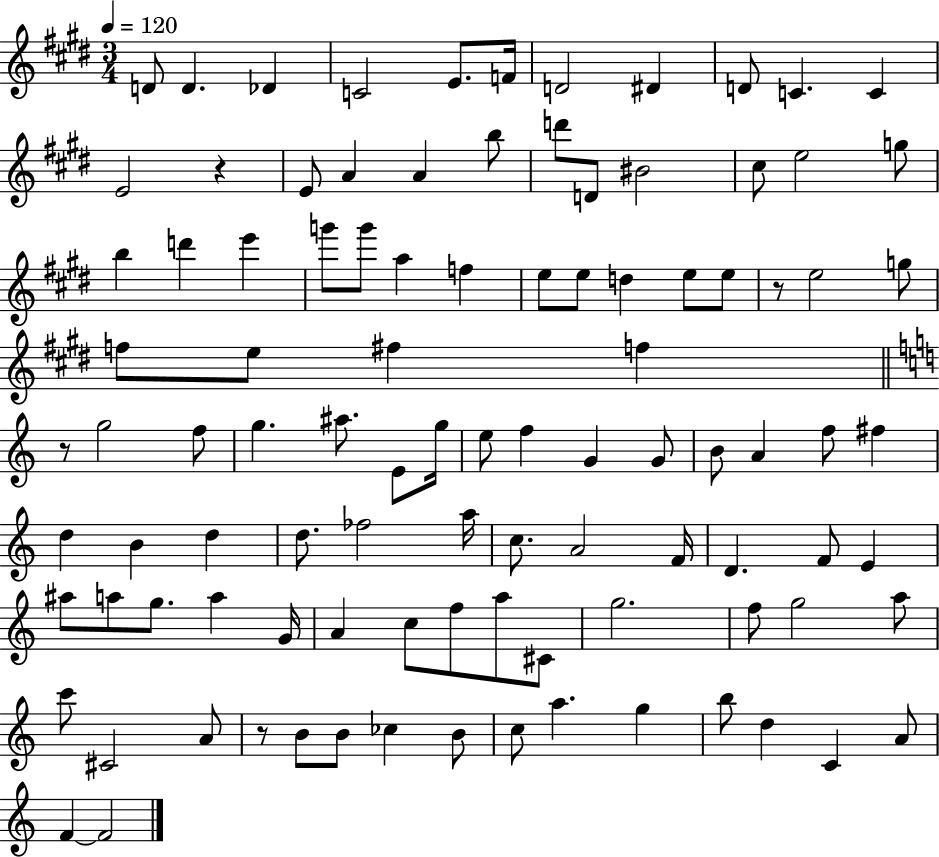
{
  \clef treble
  \numericTimeSignature
  \time 3/4
  \key e \major
  \tempo 4 = 120
  d'8 d'4. des'4 | c'2 e'8. f'16 | d'2 dis'4 | d'8 c'4. c'4 | \break e'2 r4 | e'8 a'4 a'4 b''8 | d'''8 d'8 bis'2 | cis''8 e''2 g''8 | \break b''4 d'''4 e'''4 | g'''8 g'''8 a''4 f''4 | e''8 e''8 d''4 e''8 e''8 | r8 e''2 g''8 | \break f''8 e''8 fis''4 f''4 | \bar "||" \break \key c \major r8 g''2 f''8 | g''4. ais''8. e'8 g''16 | e''8 f''4 g'4 g'8 | b'8 a'4 f''8 fis''4 | \break d''4 b'4 d''4 | d''8. fes''2 a''16 | c''8. a'2 f'16 | d'4. f'8 e'4 | \break ais''8 a''8 g''8. a''4 g'16 | a'4 c''8 f''8 a''8 cis'8 | g''2. | f''8 g''2 a''8 | \break c'''8 cis'2 a'8 | r8 b'8 b'8 ces''4 b'8 | c''8 a''4. g''4 | b''8 d''4 c'4 a'8 | \break f'4~ f'2 | \bar "|."
}